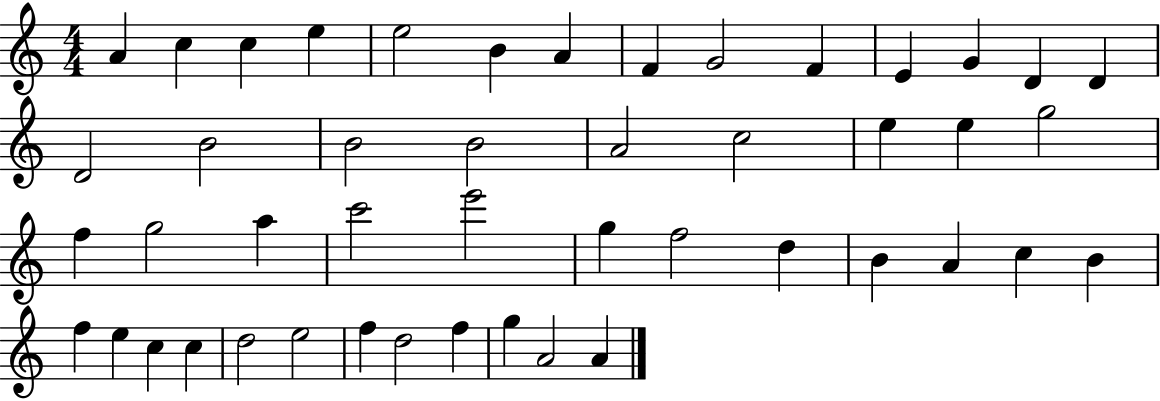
A4/q C5/q C5/q E5/q E5/h B4/q A4/q F4/q G4/h F4/q E4/q G4/q D4/q D4/q D4/h B4/h B4/h B4/h A4/h C5/h E5/q E5/q G5/h F5/q G5/h A5/q C6/h E6/h G5/q F5/h D5/q B4/q A4/q C5/q B4/q F5/q E5/q C5/q C5/q D5/h E5/h F5/q D5/h F5/q G5/q A4/h A4/q